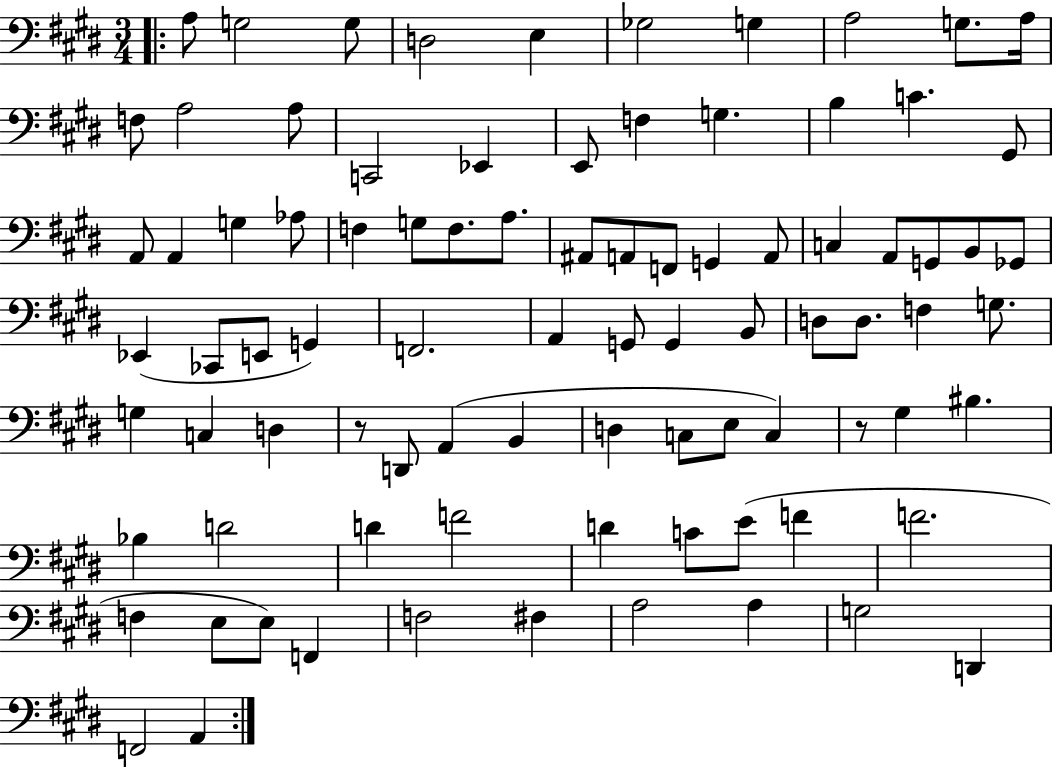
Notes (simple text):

A3/e G3/h G3/e D3/h E3/q Gb3/h G3/q A3/h G3/e. A3/s F3/e A3/h A3/e C2/h Eb2/q E2/e F3/q G3/q. B3/q C4/q. G#2/e A2/e A2/q G3/q Ab3/e F3/q G3/e F3/e. A3/e. A#2/e A2/e F2/e G2/q A2/e C3/q A2/e G2/e B2/e Gb2/e Eb2/q Cb2/e E2/e G2/q F2/h. A2/q G2/e G2/q B2/e D3/e D3/e. F3/q G3/e. G3/q C3/q D3/q R/e D2/e A2/q B2/q D3/q C3/e E3/e C3/q R/e G#3/q B#3/q. Bb3/q D4/h D4/q F4/h D4/q C4/e E4/e F4/q F4/h. F3/q E3/e E3/e F2/q F3/h F#3/q A3/h A3/q G3/h D2/q F2/h A2/q